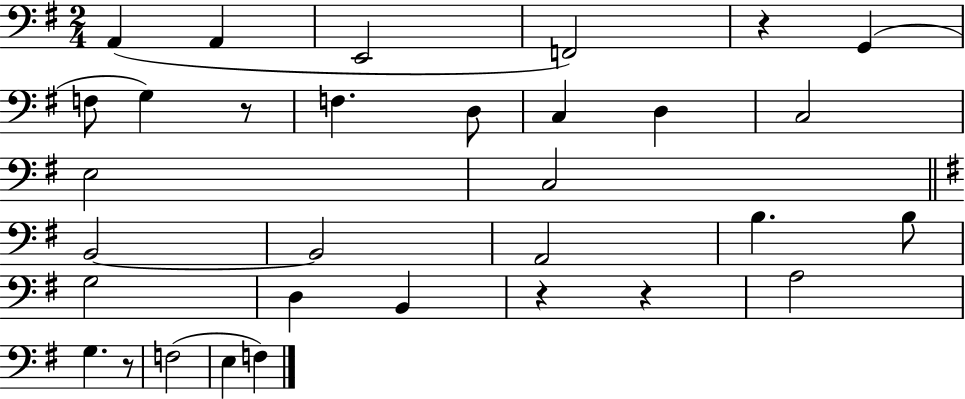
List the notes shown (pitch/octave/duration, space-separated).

A2/q A2/q E2/h F2/h R/q G2/q F3/e G3/q R/e F3/q. D3/e C3/q D3/q C3/h E3/h C3/h B2/h B2/h A2/h B3/q. B3/e G3/h D3/q B2/q R/q R/q A3/h G3/q. R/e F3/h E3/q F3/q